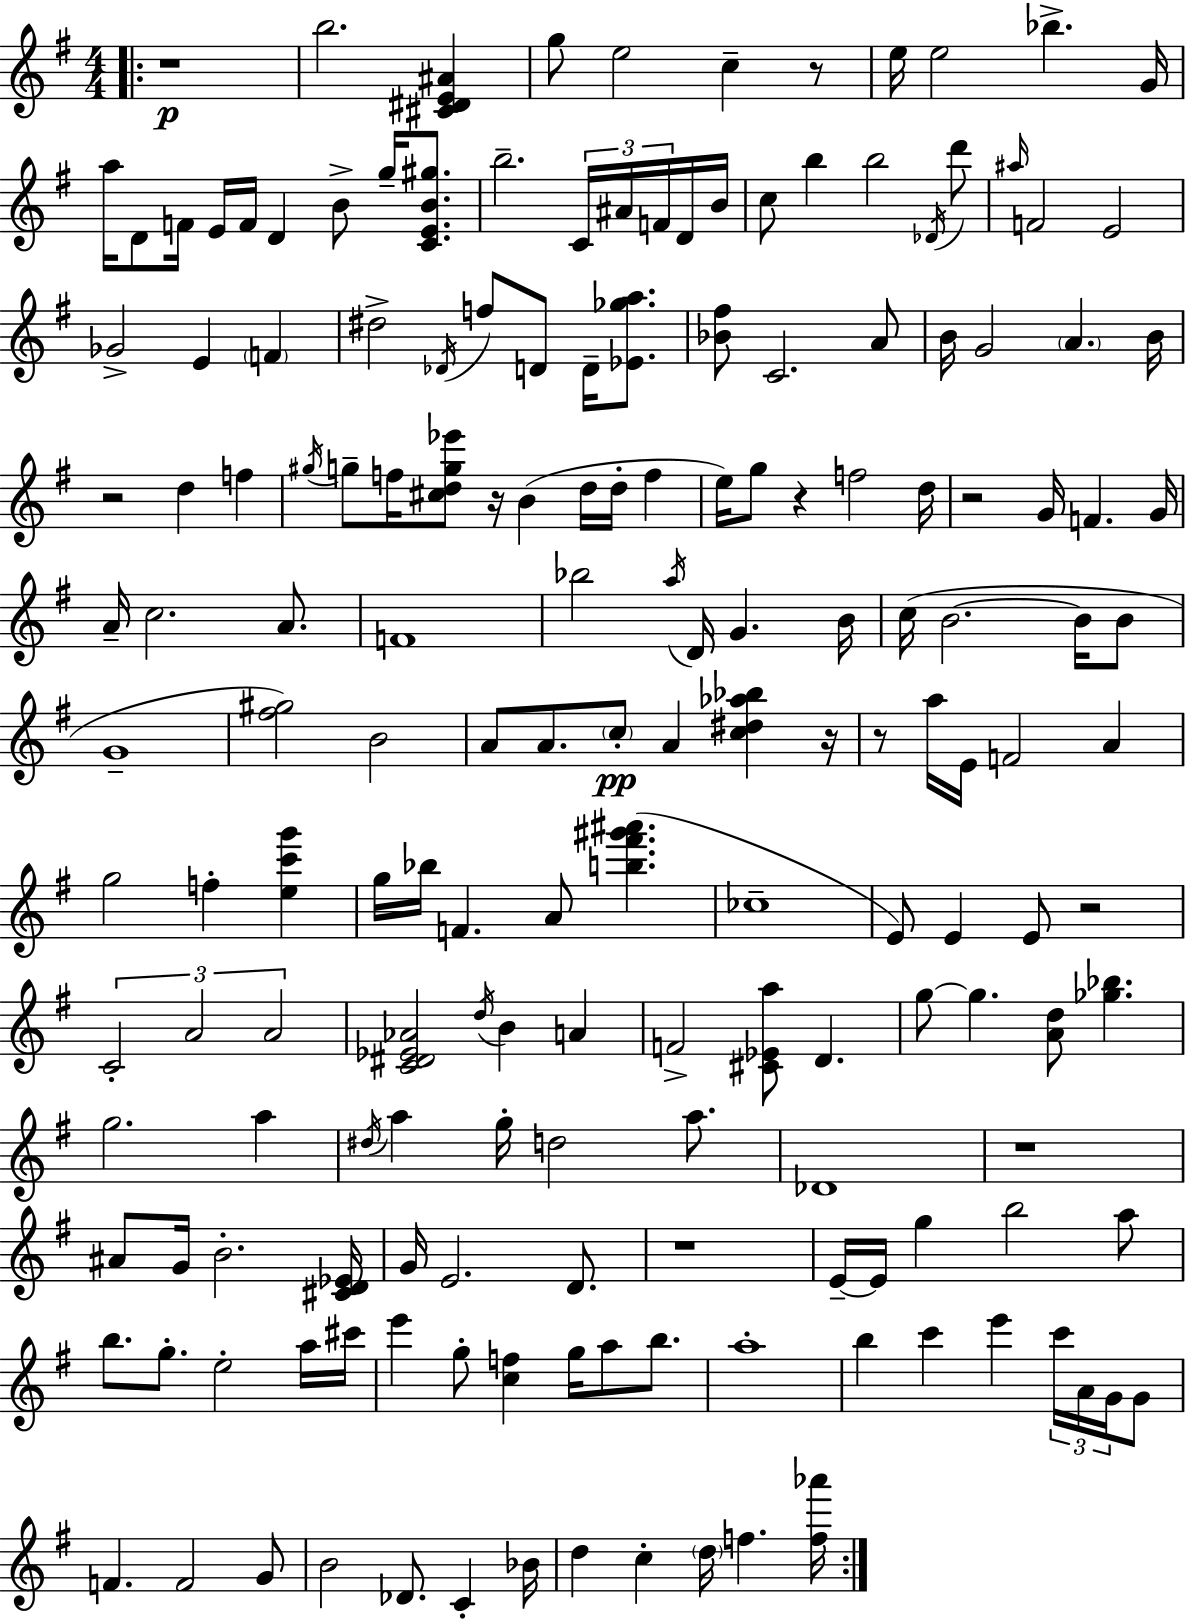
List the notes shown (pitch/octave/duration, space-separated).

R/w B5/h. [C#4,D#4,E4,A#4]/q G5/e E5/h C5/q R/e E5/s E5/h Bb5/q. G4/s A5/s D4/e F4/s E4/s F4/s D4/q B4/e G5/s [C4,E4,B4,G#5]/e. B5/h. 3(C4/s A#4/s F4/s) D4/s B4/s C5/e B5/q B5/h {Db4/s} D6/e {A#5/s} F4/h E4/h Gb4/h E4/q F4/q D#5/h {Db4/s} F5/e D4/e D4/s [Eb4,Gb5,A5]/e. [Bb4,F#5]/e C4/h. A4/e B4/s G4/h A4/q. B4/s R/h D5/q F5/q {G#5/s} G5/e F5/s [C#5,D5,G5,Eb6]/e R/s B4/q D5/s D5/s F5/q E5/s G5/e R/q F5/h D5/s R/h G4/s F4/q. G4/s A4/s C5/h. A4/e. F4/w Bb5/h {A5/s} D4/s G4/q. B4/s C5/s B4/h. B4/s B4/e G4/w [F#5,G#5]/h B4/h A4/e A4/e. C5/e A4/q [C5,D#5,Ab5,Bb5]/q R/s R/e A5/s E4/s F4/h A4/q G5/h F5/q [E5,C6,G6]/q G5/s Bb5/s F4/q. A4/e [B5,F#6,G#6,A#6]/q. Cb5/w E4/e E4/q E4/e R/h 3(C4/h A4/h A4/h) [C4,D#4,Eb4,Ab4]/h {D5/s} B4/q A4/q F4/h [C#4,Eb4,A5]/e D4/q. G5/e G5/q. [A4,D5]/e [Gb5,Bb5]/q. G5/h. A5/q {D#5/s} A5/q G5/s D5/h A5/e. Db4/w R/w A#4/e G4/s B4/h. [C#4,D4,Eb4]/s G4/s E4/h. D4/e. R/w E4/s E4/s G5/q B5/h A5/e B5/e. G5/e. E5/h A5/s C#6/s E6/q G5/e [C5,F5]/q G5/s A5/e B5/e. A5/w B5/q C6/q E6/q 3(C6/s A4/s G4/s) G4/e F4/q. F4/h G4/e B4/h Db4/e. C4/q Bb4/s D5/q C5/q D5/s F5/q. [F5,Ab6]/s